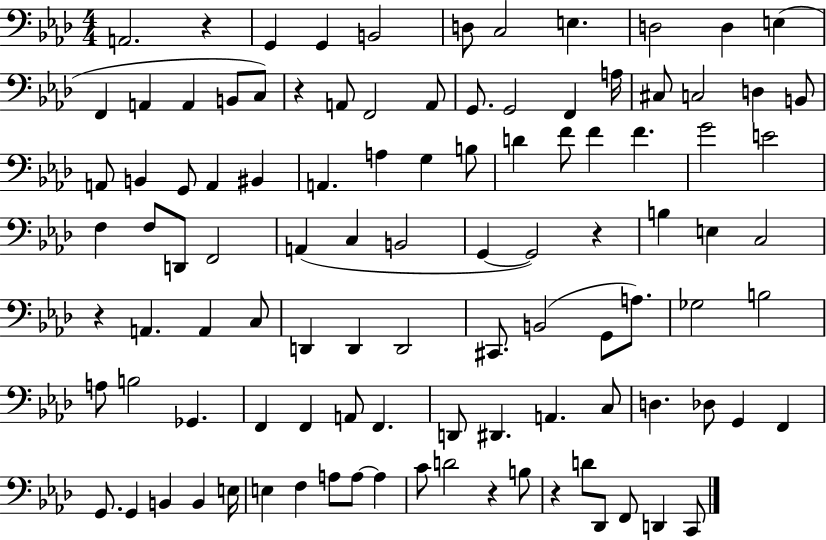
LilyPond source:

{
  \clef bass
  \numericTimeSignature
  \time 4/4
  \key aes \major
  a,2. r4 | g,4 g,4 b,2 | d8 c2 e4. | d2 d4 e4( | \break f,4 a,4 a,4 b,8 c8) | r4 a,8 f,2 a,8 | g,8. g,2 f,4 a16 | cis8 c2 d4 b,8 | \break a,8 b,4 g,8 a,4 bis,4 | a,4. a4 g4 b8 | d'4 f'8 f'4 f'4. | g'2 e'2 | \break f4 f8 d,8 f,2 | a,4( c4 b,2 | g,4~ g,2) r4 | b4 e4 c2 | \break r4 a,4. a,4 c8 | d,4 d,4 d,2 | cis,8. b,2( g,8 a8.) | ges2 b2 | \break a8 b2 ges,4. | f,4 f,4 a,8 f,4. | d,8 dis,4. a,4. c8 | d4. des8 g,4 f,4 | \break g,8. g,4 b,4 b,4 e16 | e4 f4 a8 a8~ a4 | c'8 d'2 r4 b8 | r4 d'8 des,8 f,8 d,4 c,8 | \break \bar "|."
}